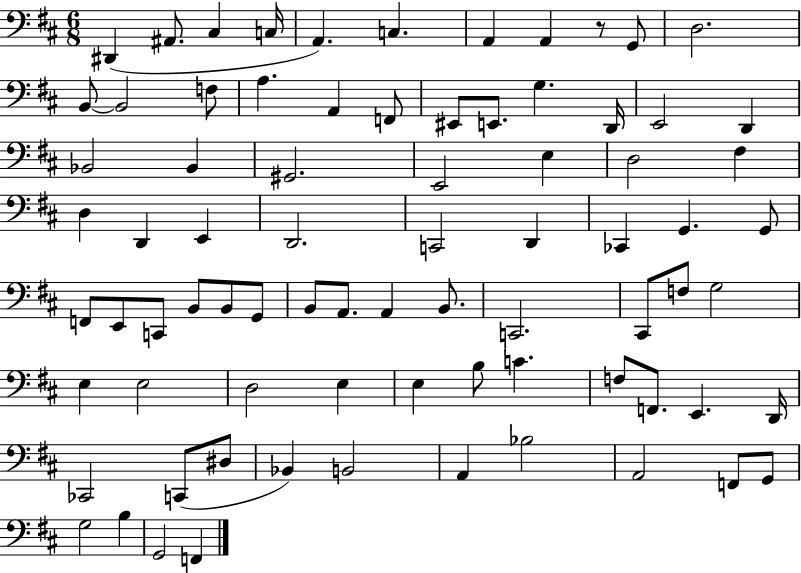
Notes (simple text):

D#2/q A#2/e. C#3/q C3/s A2/q. C3/q. A2/q A2/q R/e G2/e D3/h. B2/e B2/h F3/e A3/q. A2/q F2/e E#2/e E2/e. G3/q. D2/s E2/h D2/q Bb2/h Bb2/q G#2/h. E2/h E3/q D3/h F#3/q D3/q D2/q E2/q D2/h. C2/h D2/q Cb2/q G2/q. G2/e F2/e E2/e C2/e B2/e B2/e G2/e B2/e A2/e. A2/q B2/e. C2/h. C#2/e F3/e G3/h E3/q E3/h D3/h E3/q E3/q B3/e C4/q. F3/e F2/e. E2/q. D2/s Cb2/h C2/e D#3/e Bb2/q B2/h A2/q Bb3/h A2/h F2/e G2/e G3/h B3/q G2/h F2/q